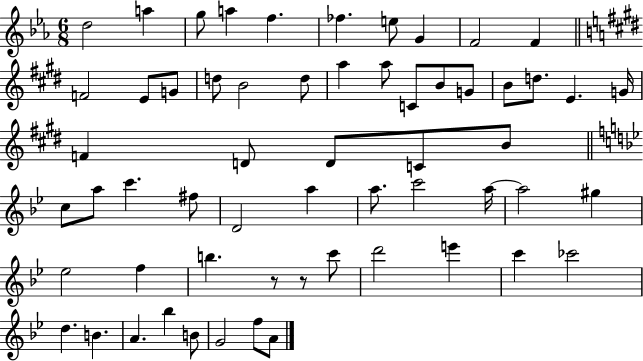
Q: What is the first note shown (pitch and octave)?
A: D5